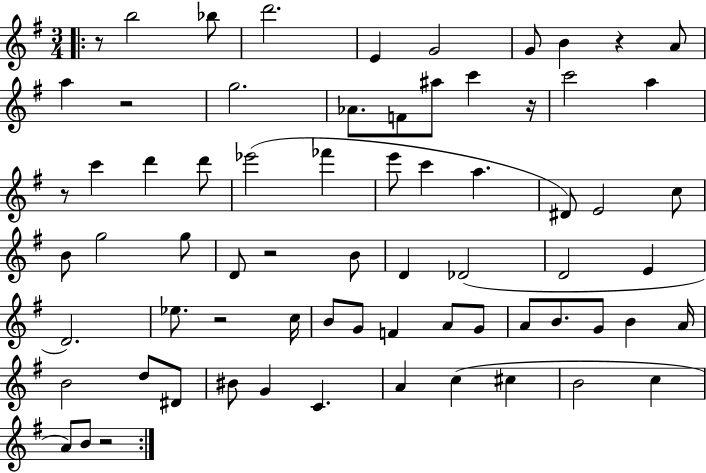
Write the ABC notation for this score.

X:1
T:
M:3/4
L:1/8
K:G
|: z b4 _b | d'6 | E2 G4 | G B2 z2 A |
a2 z4 | g6 | _A3/2 =F ^a c'2 z/2 | c'4 a2 |
z c'2 d'2 d' | (_e'4 _f'2 | e' c'2 a3 | ^D) E4 c |
B g4 g | D z4 B | D2 (_D4 | D4 E2 |
D6) | _e3/2 z4 c/2 | B G =F2 A G | A B3/2 G B2 A/2 |
B4 d ^D | ^B G2 C3 | A2 (c2 ^c2 | B4 c2 |
A) B z4 :|